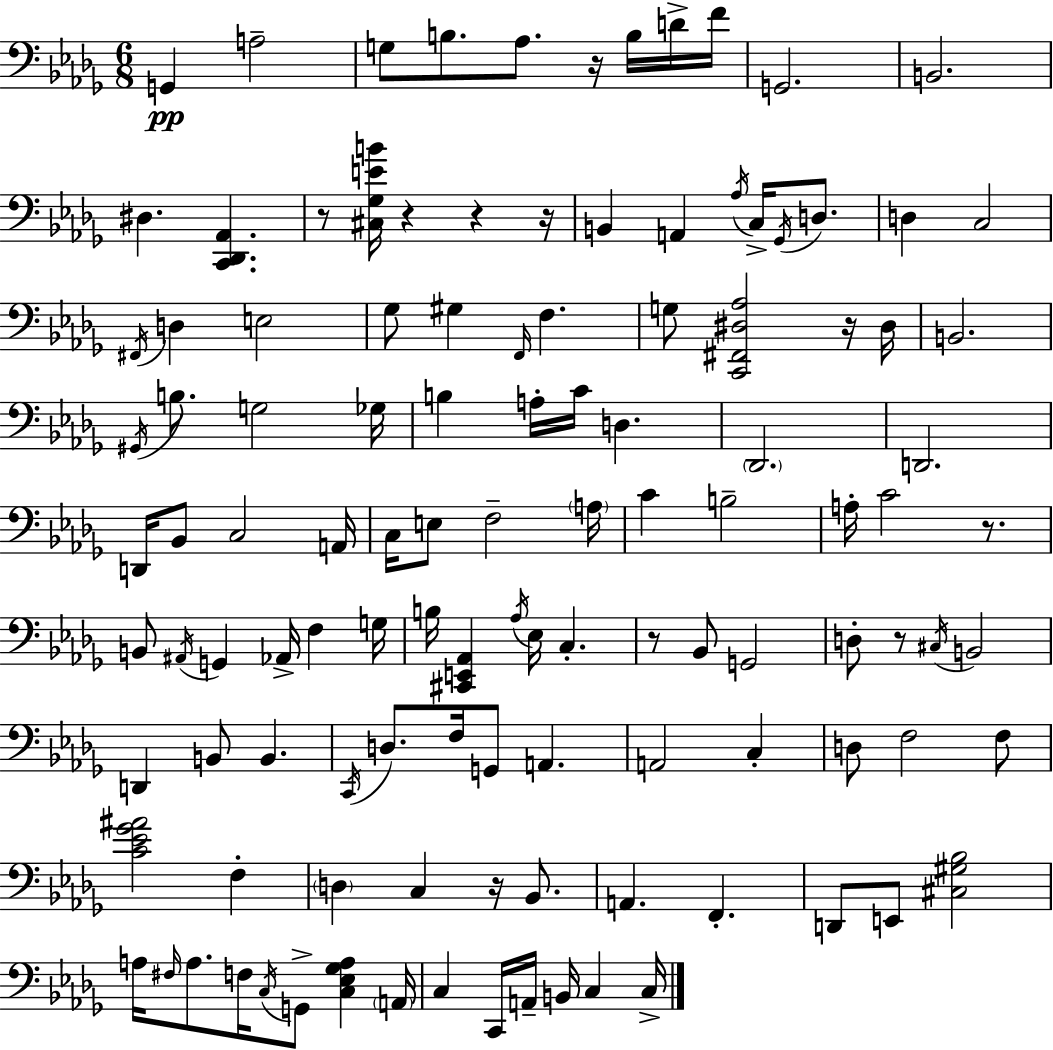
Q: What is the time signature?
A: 6/8